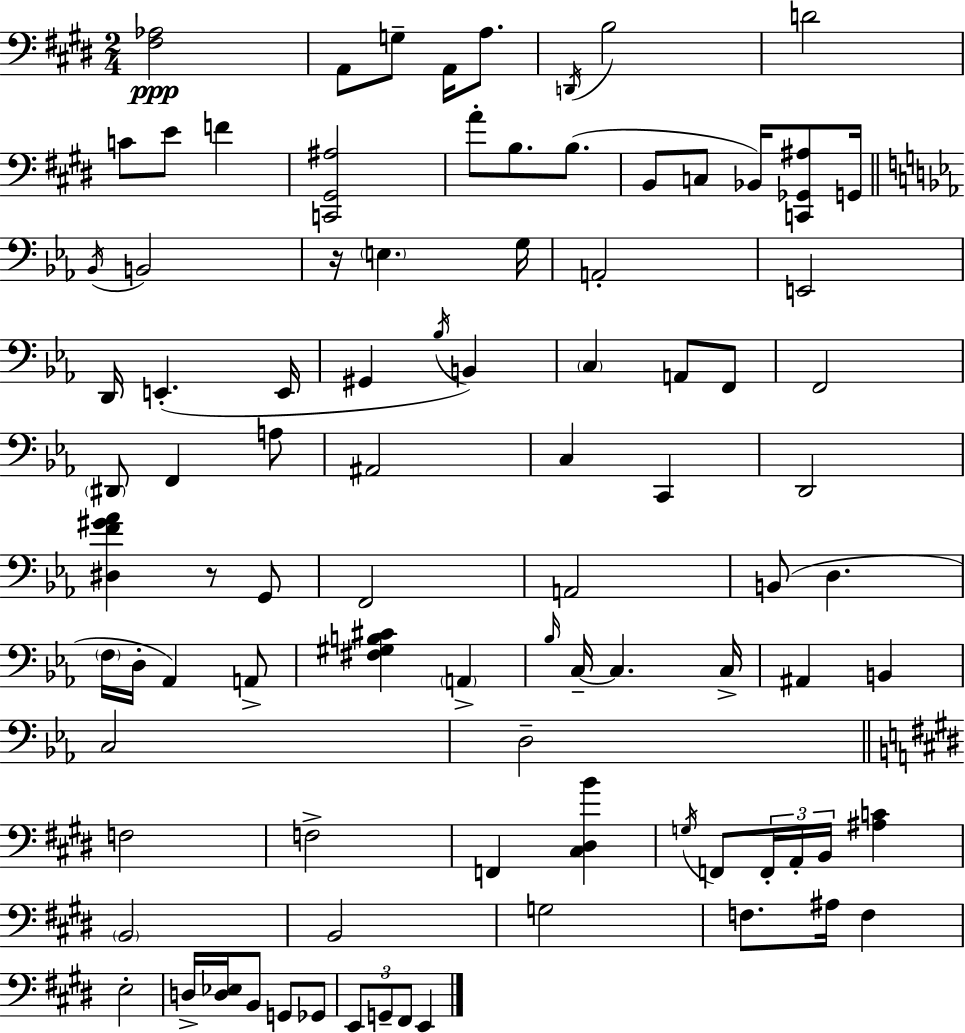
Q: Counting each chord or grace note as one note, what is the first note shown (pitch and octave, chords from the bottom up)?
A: [F#3,Ab3]